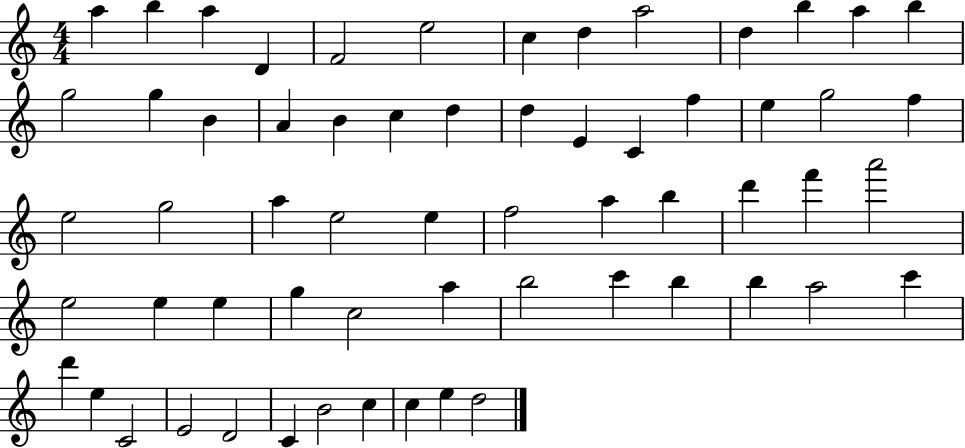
A5/q B5/q A5/q D4/q F4/h E5/h C5/q D5/q A5/h D5/q B5/q A5/q B5/q G5/h G5/q B4/q A4/q B4/q C5/q D5/q D5/q E4/q C4/q F5/q E5/q G5/h F5/q E5/h G5/h A5/q E5/h E5/q F5/h A5/q B5/q D6/q F6/q A6/h E5/h E5/q E5/q G5/q C5/h A5/q B5/h C6/q B5/q B5/q A5/h C6/q D6/q E5/q C4/h E4/h D4/h C4/q B4/h C5/q C5/q E5/q D5/h